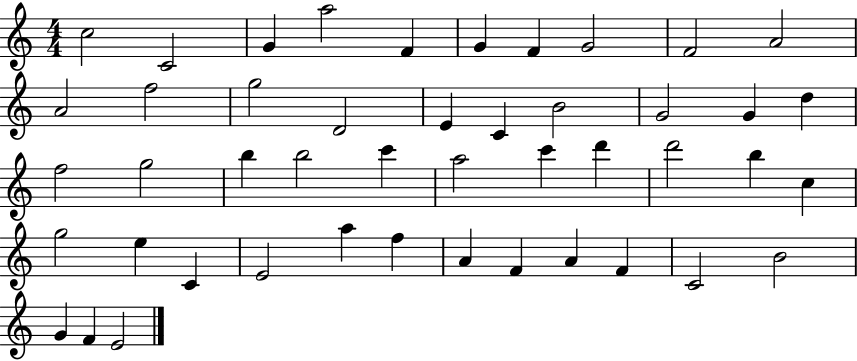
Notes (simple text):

C5/h C4/h G4/q A5/h F4/q G4/q F4/q G4/h F4/h A4/h A4/h F5/h G5/h D4/h E4/q C4/q B4/h G4/h G4/q D5/q F5/h G5/h B5/q B5/h C6/q A5/h C6/q D6/q D6/h B5/q C5/q G5/h E5/q C4/q E4/h A5/q F5/q A4/q F4/q A4/q F4/q C4/h B4/h G4/q F4/q E4/h